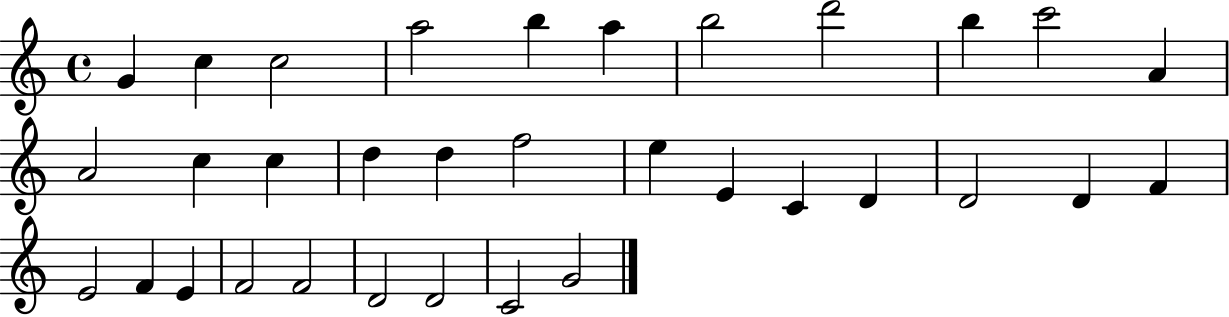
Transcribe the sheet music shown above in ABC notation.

X:1
T:
M:C
L:1/8
K:C
G2 c2 c4 | a4 b2 a2 | b4 d'4 | b2 c'4 A2 |
A4 c2 c2 | d2 d2 f4 | e2 E2 C2 D2 | D4 D2 F2 |
E4 F2 E2 | F4 F4 | D4 D4 | C4 G4 |]